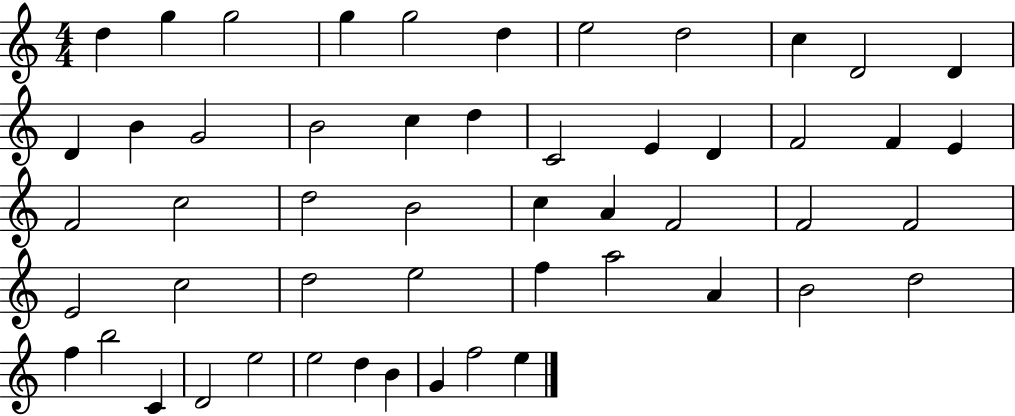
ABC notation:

X:1
T:
M:4/4
L:1/8
K:C
d2 g2 g4 | g2 g4 d2 | e4 d4 | c2 D4 D2 |
D2 B2 G4 | B4 c2 d2 | C4 E2 D2 | F4 F2 E2 |
F4 c4 | d4 B4 | c2 A2 F4 | F4 F4 |
E4 c4 | d4 e4 | f2 a4 A2 | B4 d4 |
f2 b4 C2 | D4 e4 | e4 d2 B2 | G2 f4 e2 |]